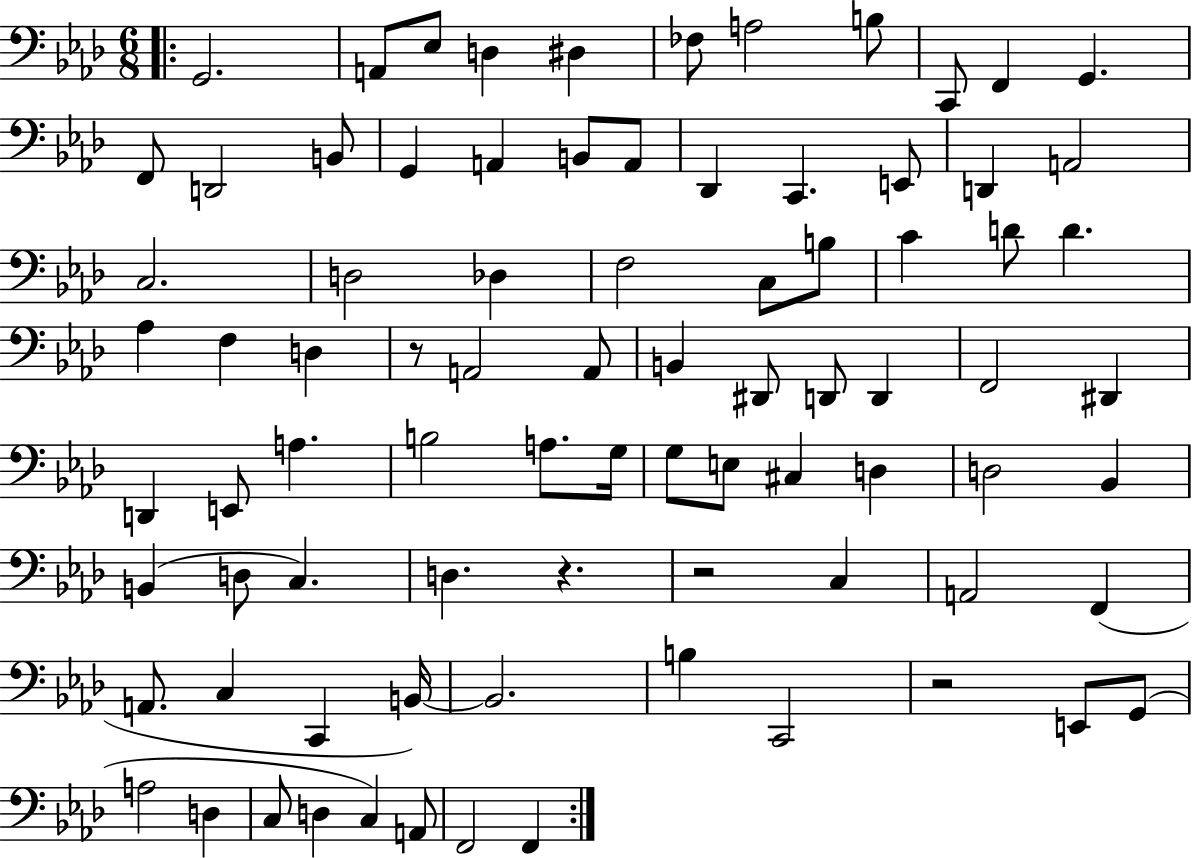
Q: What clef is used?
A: bass